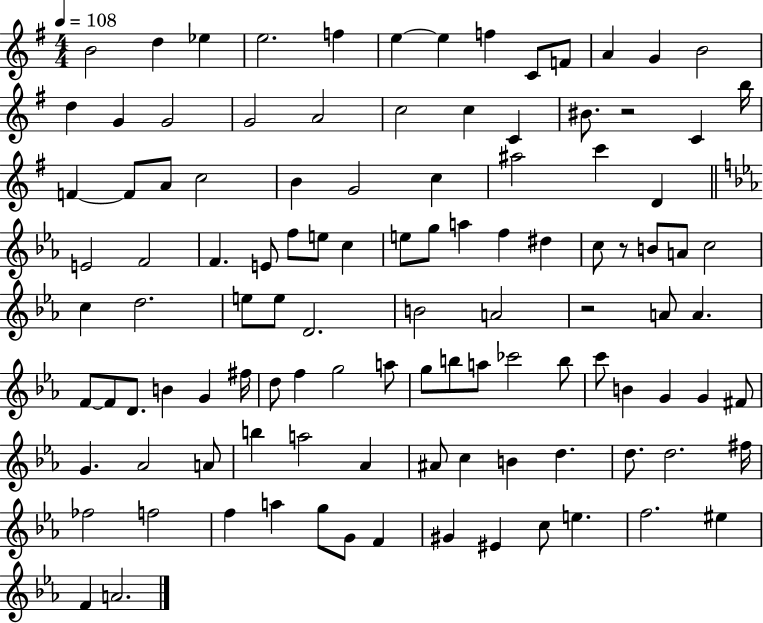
{
  \clef treble
  \numericTimeSignature
  \time 4/4
  \key g \major
  \tempo 4 = 108
  b'2 d''4 ees''4 | e''2. f''4 | e''4~ e''4 f''4 c'8 f'8 | a'4 g'4 b'2 | \break d''4 g'4 g'2 | g'2 a'2 | c''2 c''4 c'4 | bis'8. r2 c'4 b''16 | \break f'4~ f'8 a'8 c''2 | b'4 g'2 c''4 | ais''2 c'''4 d'4 | \bar "||" \break \key ees \major e'2 f'2 | f'4. e'8 f''8 e''8 c''4 | e''8 g''8 a''4 f''4 dis''4 | c''8 r8 b'8 a'8 c''2 | \break c''4 d''2. | e''8 e''8 d'2. | b'2 a'2 | r2 a'8 a'4. | \break f'8~ f'8 d'8. b'4 g'4 fis''16 | d''8 f''4 g''2 a''8 | g''8 b''8 a''8 ces'''2 b''8 | c'''8 b'4 g'4 g'4 fis'8 | \break g'4. aes'2 a'8 | b''4 a''2 aes'4 | ais'8 c''4 b'4 d''4. | d''8. d''2. fis''16 | \break fes''2 f''2 | f''4 a''4 g''8 g'8 f'4 | gis'4 eis'4 c''8 e''4. | f''2. eis''4 | \break f'4 a'2. | \bar "|."
}